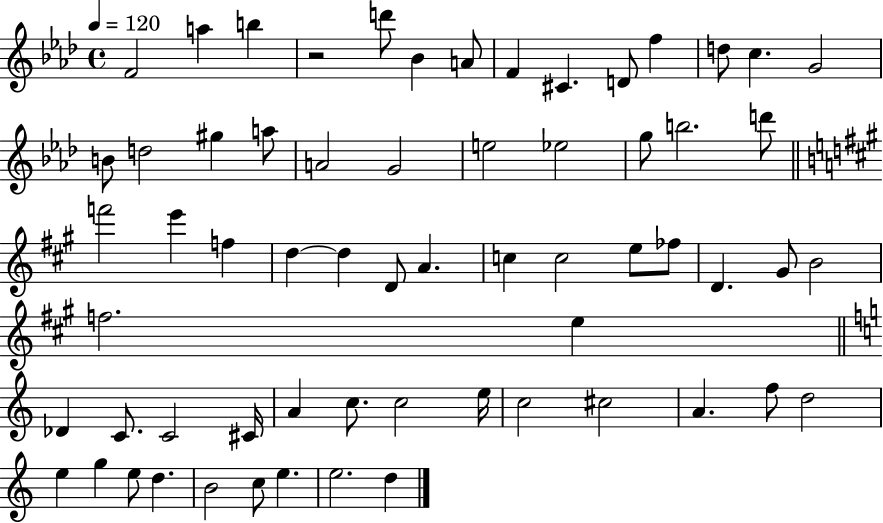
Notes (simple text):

F4/h A5/q B5/q R/h D6/e Bb4/q A4/e F4/q C#4/q. D4/e F5/q D5/e C5/q. G4/h B4/e D5/h G#5/q A5/e A4/h G4/h E5/h Eb5/h G5/e B5/h. D6/e F6/h E6/q F5/q D5/q D5/q D4/e A4/q. C5/q C5/h E5/e Fb5/e D4/q. G#4/e B4/h F5/h. E5/q Db4/q C4/e. C4/h C#4/s A4/q C5/e. C5/h E5/s C5/h C#5/h A4/q. F5/e D5/h E5/q G5/q E5/e D5/q. B4/h C5/e E5/q. E5/h. D5/q